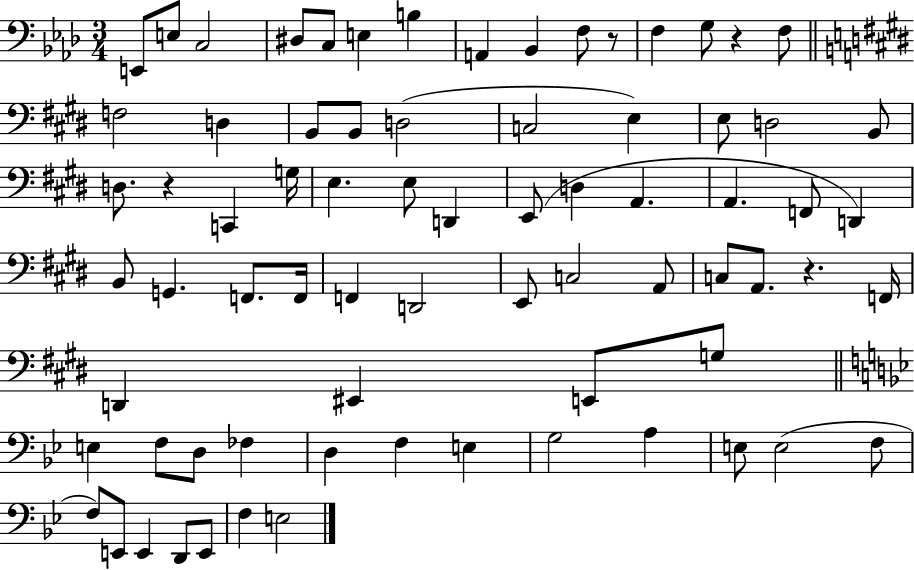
{
  \clef bass
  \numericTimeSignature
  \time 3/4
  \key aes \major
  e,8 e8 c2 | dis8 c8 e4 b4 | a,4 bes,4 f8 r8 | f4 g8 r4 f8 | \break \bar "||" \break \key e \major f2 d4 | b,8 b,8 d2( | c2 e4) | e8 d2 b,8 | \break d8. r4 c,4 g16 | e4. e8 d,4 | e,8( d4 a,4. | a,4. f,8 d,4) | \break b,8 g,4. f,8. f,16 | f,4 d,2 | e,8 c2 a,8 | c8 a,8. r4. f,16 | \break d,4 eis,4 e,8 g8 | \bar "||" \break \key bes \major e4 f8 d8 fes4 | d4 f4 e4 | g2 a4 | e8 e2( f8 | \break f8) e,8 e,4 d,8 e,8 | f4 e2 | \bar "|."
}